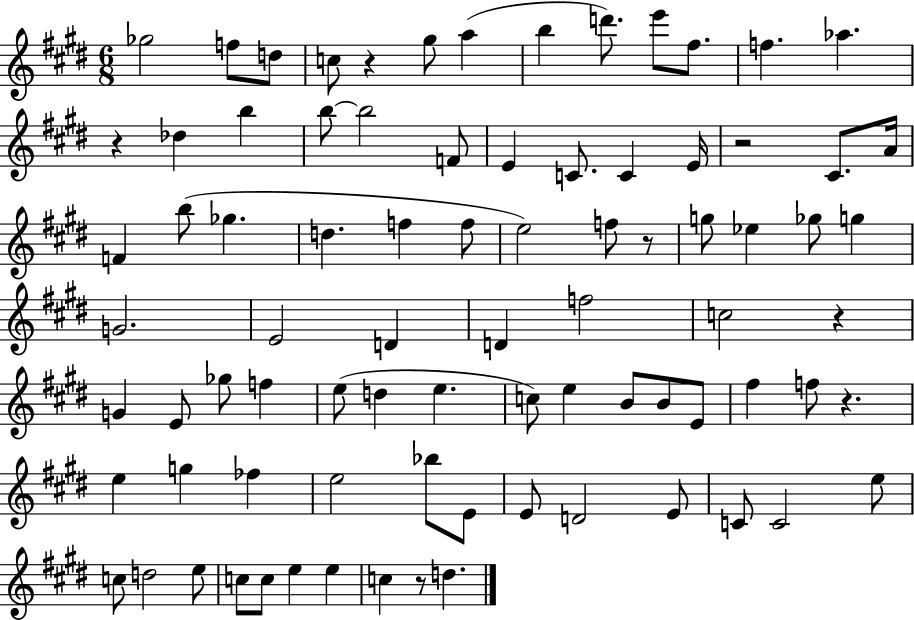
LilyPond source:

{
  \clef treble
  \numericTimeSignature
  \time 6/8
  \key e \major
  ges''2 f''8 d''8 | c''8 r4 gis''8 a''4( | b''4 d'''8.) e'''8 fis''8. | f''4. aes''4. | \break r4 des''4 b''4 | b''8~ b''2 f'8 | e'4 c'8. c'4 e'16 | r2 cis'8. a'16 | \break f'4 b''8( ges''4. | d''4. f''4 f''8 | e''2) f''8 r8 | g''8 ees''4 ges''8 g''4 | \break g'2. | e'2 d'4 | d'4 f''2 | c''2 r4 | \break g'4 e'8 ges''8 f''4 | e''8( d''4 e''4. | c''8) e''4 b'8 b'8 e'8 | fis''4 f''8 r4. | \break e''4 g''4 fes''4 | e''2 bes''8 e'8 | e'8 d'2 e'8 | c'8 c'2 e''8 | \break c''8 d''2 e''8 | c''8 c''8 e''4 e''4 | c''4 r8 d''4. | \bar "|."
}